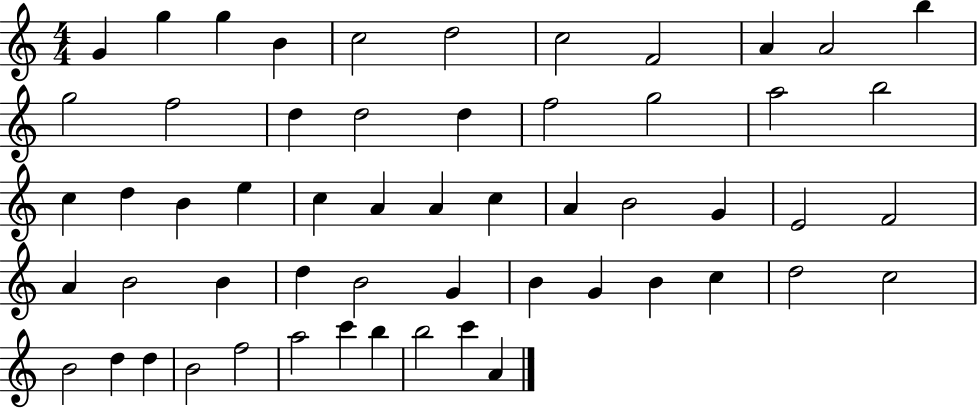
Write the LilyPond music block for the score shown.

{
  \clef treble
  \numericTimeSignature
  \time 4/4
  \key c \major
  g'4 g''4 g''4 b'4 | c''2 d''2 | c''2 f'2 | a'4 a'2 b''4 | \break g''2 f''2 | d''4 d''2 d''4 | f''2 g''2 | a''2 b''2 | \break c''4 d''4 b'4 e''4 | c''4 a'4 a'4 c''4 | a'4 b'2 g'4 | e'2 f'2 | \break a'4 b'2 b'4 | d''4 b'2 g'4 | b'4 g'4 b'4 c''4 | d''2 c''2 | \break b'2 d''4 d''4 | b'2 f''2 | a''2 c'''4 b''4 | b''2 c'''4 a'4 | \break \bar "|."
}